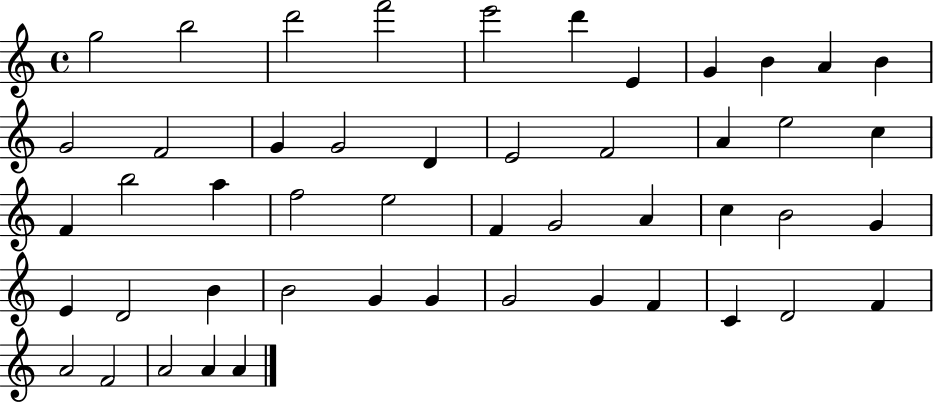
G5/h B5/h D6/h F6/h E6/h D6/q E4/q G4/q B4/q A4/q B4/q G4/h F4/h G4/q G4/h D4/q E4/h F4/h A4/q E5/h C5/q F4/q B5/h A5/q F5/h E5/h F4/q G4/h A4/q C5/q B4/h G4/q E4/q D4/h B4/q B4/h G4/q G4/q G4/h G4/q F4/q C4/q D4/h F4/q A4/h F4/h A4/h A4/q A4/q